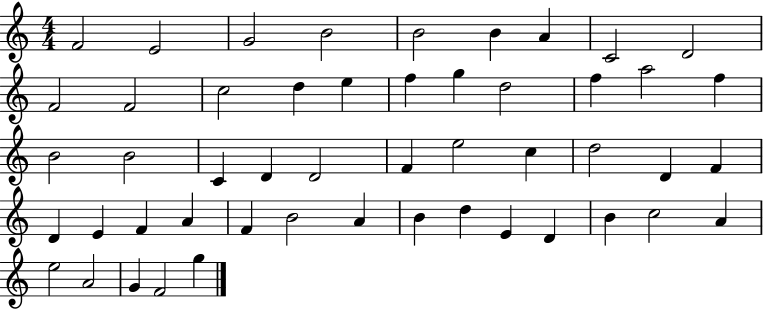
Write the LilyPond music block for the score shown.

{
  \clef treble
  \numericTimeSignature
  \time 4/4
  \key c \major
  f'2 e'2 | g'2 b'2 | b'2 b'4 a'4 | c'2 d'2 | \break f'2 f'2 | c''2 d''4 e''4 | f''4 g''4 d''2 | f''4 a''2 f''4 | \break b'2 b'2 | c'4 d'4 d'2 | f'4 e''2 c''4 | d''2 d'4 f'4 | \break d'4 e'4 f'4 a'4 | f'4 b'2 a'4 | b'4 d''4 e'4 d'4 | b'4 c''2 a'4 | \break e''2 a'2 | g'4 f'2 g''4 | \bar "|."
}